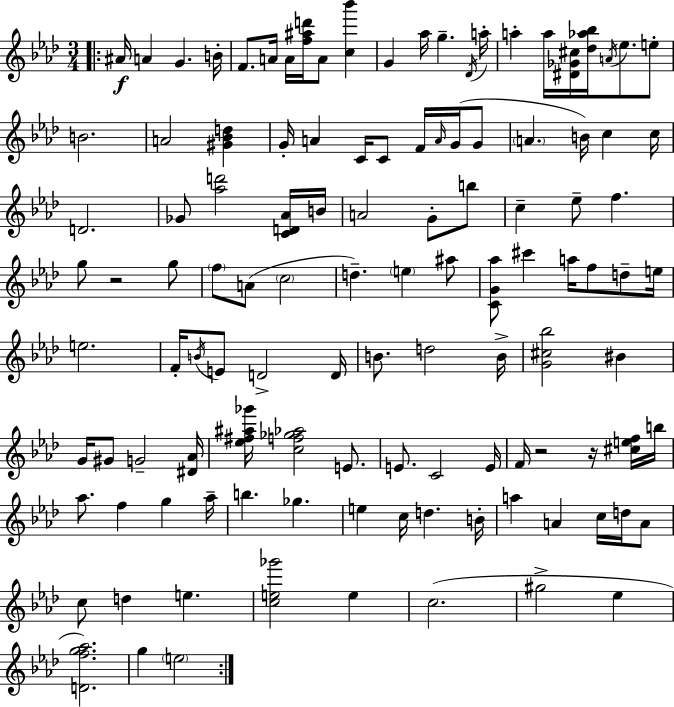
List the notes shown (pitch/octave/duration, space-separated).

A#4/s A4/q G4/q. B4/s F4/e. A4/s A4/s [F5,A#5,D6]/s A4/e [C5,Bb6]/q G4/q Ab5/s G5/q. {Db4/s} A5/s A5/q A5/s [D#4,Gb4,C#5]/s [Db5,Ab5,Bb5]/s {A4/s} Eb5/e. E5/e B4/h. A4/h [G#4,Bb4,D5]/q G4/s A4/q C4/s C4/e F4/s {A4/s} G4/s G4/e A4/q. B4/s C5/q C5/s D4/h. Gb4/e [Ab5,D6]/h [C4,D4,Ab4]/s B4/s A4/h G4/e B5/e C5/q Eb5/e F5/q. G5/e R/h G5/e F5/e A4/e C5/h D5/q. E5/q A#5/e [C4,G4,Ab5]/e C#6/q A5/s F5/e D5/e E5/s E5/h. F4/s {B4/s} E4/e D4/h D4/s B4/e. D5/h B4/s [G4,C#5,Bb5]/h B#4/q G4/s G#4/e G4/h [D#4,Ab4]/s [Eb5,F#5,A#5,Gb6]/s [C5,F5,Gb5,Ab5]/h E4/e. E4/e. C4/h E4/s F4/s R/h R/s [C#5,E5,F5]/s B5/s Ab5/e. F5/q G5/q Ab5/s B5/q. Gb5/q. E5/q C5/s D5/q. B4/s A5/q A4/q C5/s D5/s A4/e C5/e D5/q E5/q. [C5,E5,Gb6]/h E5/q C5/h. G#5/h Eb5/q [D4,F5,G5,Ab5]/h. G5/q E5/h